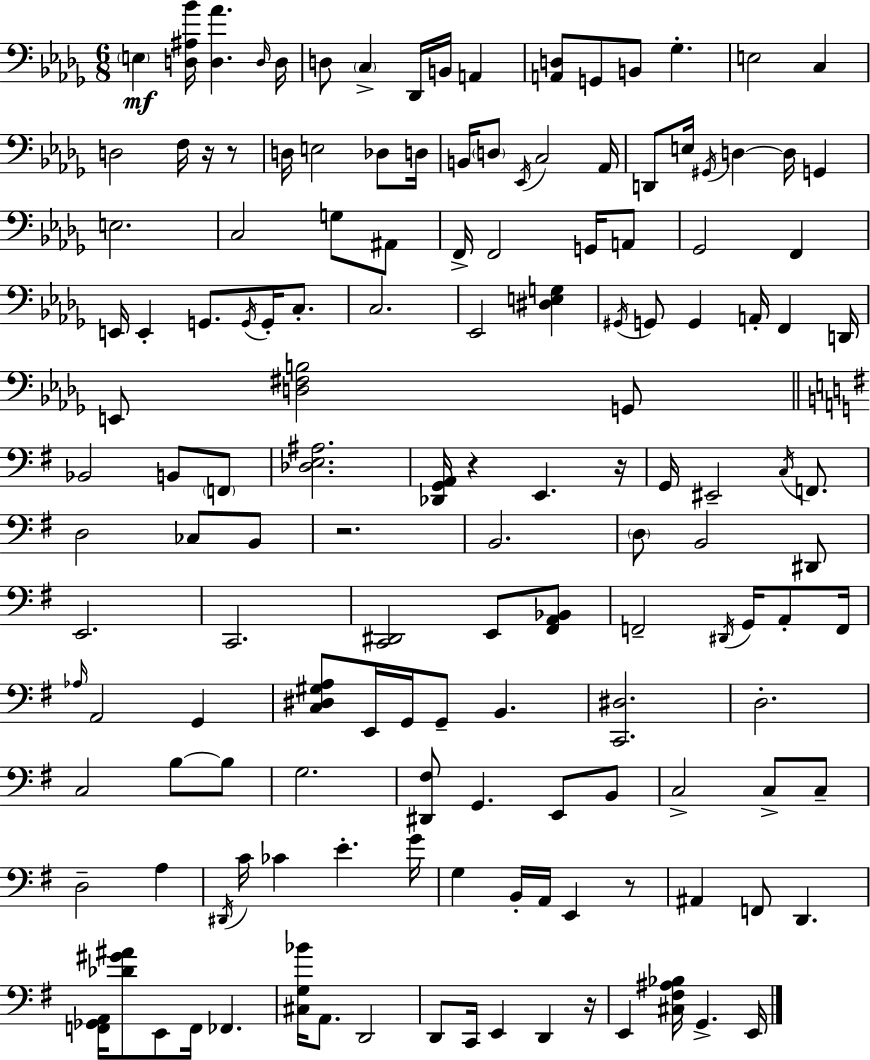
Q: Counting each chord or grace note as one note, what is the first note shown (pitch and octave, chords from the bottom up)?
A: E3